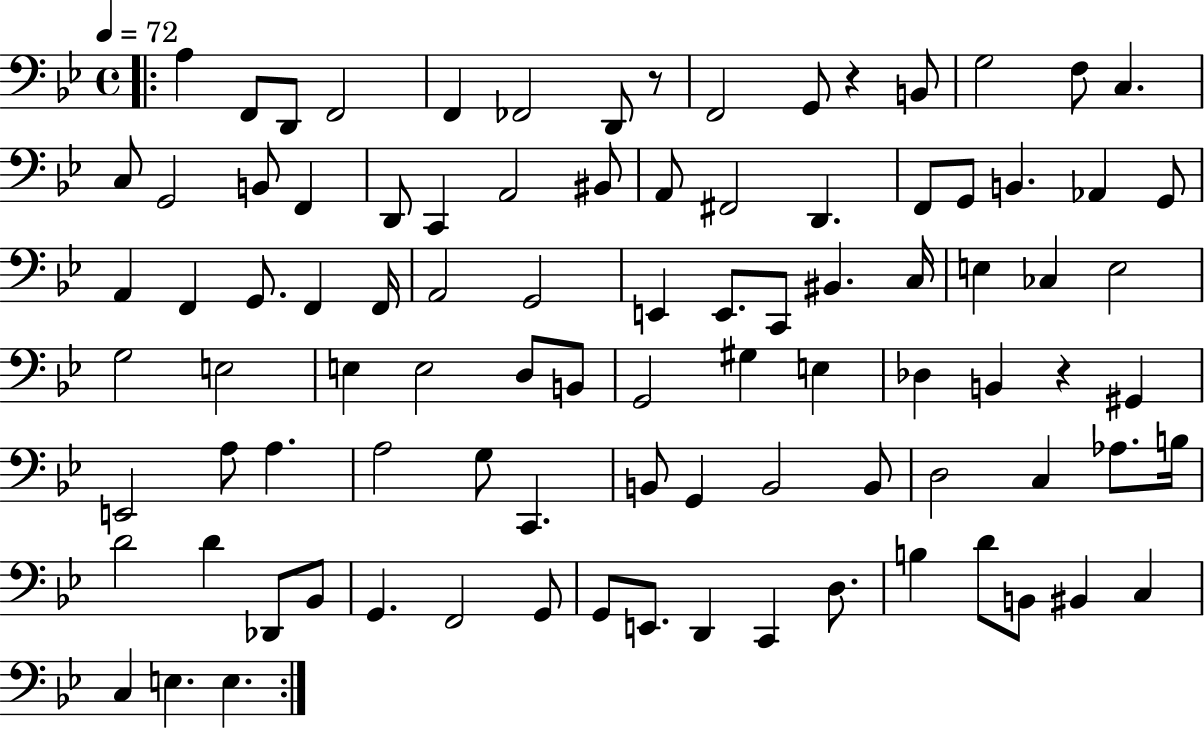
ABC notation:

X:1
T:
M:C
L:1/8
Q:1/4=72
K:Bb clef=bass
|: A,2 F,, D,, F,,4 | F,,2 _F,,4 D,, z | F,,4 G,, z2 =B,, | G,4 F, C,3 |
C, G,,4 =B,, F,,2 | D,, C,,2 A,,4 ^B,, | A,, ^F,,4 D,,3 | F,, G,, =B,,3 _A,,2 G,, |
A,,2 F,,2 G,,3/2 F,,2 F,,/2 | A,,4 G,,4 | =E,,2 =E,,3/2 C,, ^B,,3 C,/2 | =E,2 _C,2 =E,4 |
G,4 =E,4 | =E,2 =E,4 D, =B,, | G,,4 ^G,2 =E,2 | _D,2 =B,,2 z2 ^G,,2 |
=E,,4 A, A,3 | A,4 G, C,,3 | =B,, G,,2 =B,,4 =B,, | D,4 C,2 _A,3/2 =B,/2 |
D4 D2 _D,, B,, | G,,3 F,,4 G,, | G,, =E,,3/2 D,,2 C,,2 D,3/2 | =B,2 D =B,, ^B,,2 C,2 |
C,2 =E,3 =E,3 :|